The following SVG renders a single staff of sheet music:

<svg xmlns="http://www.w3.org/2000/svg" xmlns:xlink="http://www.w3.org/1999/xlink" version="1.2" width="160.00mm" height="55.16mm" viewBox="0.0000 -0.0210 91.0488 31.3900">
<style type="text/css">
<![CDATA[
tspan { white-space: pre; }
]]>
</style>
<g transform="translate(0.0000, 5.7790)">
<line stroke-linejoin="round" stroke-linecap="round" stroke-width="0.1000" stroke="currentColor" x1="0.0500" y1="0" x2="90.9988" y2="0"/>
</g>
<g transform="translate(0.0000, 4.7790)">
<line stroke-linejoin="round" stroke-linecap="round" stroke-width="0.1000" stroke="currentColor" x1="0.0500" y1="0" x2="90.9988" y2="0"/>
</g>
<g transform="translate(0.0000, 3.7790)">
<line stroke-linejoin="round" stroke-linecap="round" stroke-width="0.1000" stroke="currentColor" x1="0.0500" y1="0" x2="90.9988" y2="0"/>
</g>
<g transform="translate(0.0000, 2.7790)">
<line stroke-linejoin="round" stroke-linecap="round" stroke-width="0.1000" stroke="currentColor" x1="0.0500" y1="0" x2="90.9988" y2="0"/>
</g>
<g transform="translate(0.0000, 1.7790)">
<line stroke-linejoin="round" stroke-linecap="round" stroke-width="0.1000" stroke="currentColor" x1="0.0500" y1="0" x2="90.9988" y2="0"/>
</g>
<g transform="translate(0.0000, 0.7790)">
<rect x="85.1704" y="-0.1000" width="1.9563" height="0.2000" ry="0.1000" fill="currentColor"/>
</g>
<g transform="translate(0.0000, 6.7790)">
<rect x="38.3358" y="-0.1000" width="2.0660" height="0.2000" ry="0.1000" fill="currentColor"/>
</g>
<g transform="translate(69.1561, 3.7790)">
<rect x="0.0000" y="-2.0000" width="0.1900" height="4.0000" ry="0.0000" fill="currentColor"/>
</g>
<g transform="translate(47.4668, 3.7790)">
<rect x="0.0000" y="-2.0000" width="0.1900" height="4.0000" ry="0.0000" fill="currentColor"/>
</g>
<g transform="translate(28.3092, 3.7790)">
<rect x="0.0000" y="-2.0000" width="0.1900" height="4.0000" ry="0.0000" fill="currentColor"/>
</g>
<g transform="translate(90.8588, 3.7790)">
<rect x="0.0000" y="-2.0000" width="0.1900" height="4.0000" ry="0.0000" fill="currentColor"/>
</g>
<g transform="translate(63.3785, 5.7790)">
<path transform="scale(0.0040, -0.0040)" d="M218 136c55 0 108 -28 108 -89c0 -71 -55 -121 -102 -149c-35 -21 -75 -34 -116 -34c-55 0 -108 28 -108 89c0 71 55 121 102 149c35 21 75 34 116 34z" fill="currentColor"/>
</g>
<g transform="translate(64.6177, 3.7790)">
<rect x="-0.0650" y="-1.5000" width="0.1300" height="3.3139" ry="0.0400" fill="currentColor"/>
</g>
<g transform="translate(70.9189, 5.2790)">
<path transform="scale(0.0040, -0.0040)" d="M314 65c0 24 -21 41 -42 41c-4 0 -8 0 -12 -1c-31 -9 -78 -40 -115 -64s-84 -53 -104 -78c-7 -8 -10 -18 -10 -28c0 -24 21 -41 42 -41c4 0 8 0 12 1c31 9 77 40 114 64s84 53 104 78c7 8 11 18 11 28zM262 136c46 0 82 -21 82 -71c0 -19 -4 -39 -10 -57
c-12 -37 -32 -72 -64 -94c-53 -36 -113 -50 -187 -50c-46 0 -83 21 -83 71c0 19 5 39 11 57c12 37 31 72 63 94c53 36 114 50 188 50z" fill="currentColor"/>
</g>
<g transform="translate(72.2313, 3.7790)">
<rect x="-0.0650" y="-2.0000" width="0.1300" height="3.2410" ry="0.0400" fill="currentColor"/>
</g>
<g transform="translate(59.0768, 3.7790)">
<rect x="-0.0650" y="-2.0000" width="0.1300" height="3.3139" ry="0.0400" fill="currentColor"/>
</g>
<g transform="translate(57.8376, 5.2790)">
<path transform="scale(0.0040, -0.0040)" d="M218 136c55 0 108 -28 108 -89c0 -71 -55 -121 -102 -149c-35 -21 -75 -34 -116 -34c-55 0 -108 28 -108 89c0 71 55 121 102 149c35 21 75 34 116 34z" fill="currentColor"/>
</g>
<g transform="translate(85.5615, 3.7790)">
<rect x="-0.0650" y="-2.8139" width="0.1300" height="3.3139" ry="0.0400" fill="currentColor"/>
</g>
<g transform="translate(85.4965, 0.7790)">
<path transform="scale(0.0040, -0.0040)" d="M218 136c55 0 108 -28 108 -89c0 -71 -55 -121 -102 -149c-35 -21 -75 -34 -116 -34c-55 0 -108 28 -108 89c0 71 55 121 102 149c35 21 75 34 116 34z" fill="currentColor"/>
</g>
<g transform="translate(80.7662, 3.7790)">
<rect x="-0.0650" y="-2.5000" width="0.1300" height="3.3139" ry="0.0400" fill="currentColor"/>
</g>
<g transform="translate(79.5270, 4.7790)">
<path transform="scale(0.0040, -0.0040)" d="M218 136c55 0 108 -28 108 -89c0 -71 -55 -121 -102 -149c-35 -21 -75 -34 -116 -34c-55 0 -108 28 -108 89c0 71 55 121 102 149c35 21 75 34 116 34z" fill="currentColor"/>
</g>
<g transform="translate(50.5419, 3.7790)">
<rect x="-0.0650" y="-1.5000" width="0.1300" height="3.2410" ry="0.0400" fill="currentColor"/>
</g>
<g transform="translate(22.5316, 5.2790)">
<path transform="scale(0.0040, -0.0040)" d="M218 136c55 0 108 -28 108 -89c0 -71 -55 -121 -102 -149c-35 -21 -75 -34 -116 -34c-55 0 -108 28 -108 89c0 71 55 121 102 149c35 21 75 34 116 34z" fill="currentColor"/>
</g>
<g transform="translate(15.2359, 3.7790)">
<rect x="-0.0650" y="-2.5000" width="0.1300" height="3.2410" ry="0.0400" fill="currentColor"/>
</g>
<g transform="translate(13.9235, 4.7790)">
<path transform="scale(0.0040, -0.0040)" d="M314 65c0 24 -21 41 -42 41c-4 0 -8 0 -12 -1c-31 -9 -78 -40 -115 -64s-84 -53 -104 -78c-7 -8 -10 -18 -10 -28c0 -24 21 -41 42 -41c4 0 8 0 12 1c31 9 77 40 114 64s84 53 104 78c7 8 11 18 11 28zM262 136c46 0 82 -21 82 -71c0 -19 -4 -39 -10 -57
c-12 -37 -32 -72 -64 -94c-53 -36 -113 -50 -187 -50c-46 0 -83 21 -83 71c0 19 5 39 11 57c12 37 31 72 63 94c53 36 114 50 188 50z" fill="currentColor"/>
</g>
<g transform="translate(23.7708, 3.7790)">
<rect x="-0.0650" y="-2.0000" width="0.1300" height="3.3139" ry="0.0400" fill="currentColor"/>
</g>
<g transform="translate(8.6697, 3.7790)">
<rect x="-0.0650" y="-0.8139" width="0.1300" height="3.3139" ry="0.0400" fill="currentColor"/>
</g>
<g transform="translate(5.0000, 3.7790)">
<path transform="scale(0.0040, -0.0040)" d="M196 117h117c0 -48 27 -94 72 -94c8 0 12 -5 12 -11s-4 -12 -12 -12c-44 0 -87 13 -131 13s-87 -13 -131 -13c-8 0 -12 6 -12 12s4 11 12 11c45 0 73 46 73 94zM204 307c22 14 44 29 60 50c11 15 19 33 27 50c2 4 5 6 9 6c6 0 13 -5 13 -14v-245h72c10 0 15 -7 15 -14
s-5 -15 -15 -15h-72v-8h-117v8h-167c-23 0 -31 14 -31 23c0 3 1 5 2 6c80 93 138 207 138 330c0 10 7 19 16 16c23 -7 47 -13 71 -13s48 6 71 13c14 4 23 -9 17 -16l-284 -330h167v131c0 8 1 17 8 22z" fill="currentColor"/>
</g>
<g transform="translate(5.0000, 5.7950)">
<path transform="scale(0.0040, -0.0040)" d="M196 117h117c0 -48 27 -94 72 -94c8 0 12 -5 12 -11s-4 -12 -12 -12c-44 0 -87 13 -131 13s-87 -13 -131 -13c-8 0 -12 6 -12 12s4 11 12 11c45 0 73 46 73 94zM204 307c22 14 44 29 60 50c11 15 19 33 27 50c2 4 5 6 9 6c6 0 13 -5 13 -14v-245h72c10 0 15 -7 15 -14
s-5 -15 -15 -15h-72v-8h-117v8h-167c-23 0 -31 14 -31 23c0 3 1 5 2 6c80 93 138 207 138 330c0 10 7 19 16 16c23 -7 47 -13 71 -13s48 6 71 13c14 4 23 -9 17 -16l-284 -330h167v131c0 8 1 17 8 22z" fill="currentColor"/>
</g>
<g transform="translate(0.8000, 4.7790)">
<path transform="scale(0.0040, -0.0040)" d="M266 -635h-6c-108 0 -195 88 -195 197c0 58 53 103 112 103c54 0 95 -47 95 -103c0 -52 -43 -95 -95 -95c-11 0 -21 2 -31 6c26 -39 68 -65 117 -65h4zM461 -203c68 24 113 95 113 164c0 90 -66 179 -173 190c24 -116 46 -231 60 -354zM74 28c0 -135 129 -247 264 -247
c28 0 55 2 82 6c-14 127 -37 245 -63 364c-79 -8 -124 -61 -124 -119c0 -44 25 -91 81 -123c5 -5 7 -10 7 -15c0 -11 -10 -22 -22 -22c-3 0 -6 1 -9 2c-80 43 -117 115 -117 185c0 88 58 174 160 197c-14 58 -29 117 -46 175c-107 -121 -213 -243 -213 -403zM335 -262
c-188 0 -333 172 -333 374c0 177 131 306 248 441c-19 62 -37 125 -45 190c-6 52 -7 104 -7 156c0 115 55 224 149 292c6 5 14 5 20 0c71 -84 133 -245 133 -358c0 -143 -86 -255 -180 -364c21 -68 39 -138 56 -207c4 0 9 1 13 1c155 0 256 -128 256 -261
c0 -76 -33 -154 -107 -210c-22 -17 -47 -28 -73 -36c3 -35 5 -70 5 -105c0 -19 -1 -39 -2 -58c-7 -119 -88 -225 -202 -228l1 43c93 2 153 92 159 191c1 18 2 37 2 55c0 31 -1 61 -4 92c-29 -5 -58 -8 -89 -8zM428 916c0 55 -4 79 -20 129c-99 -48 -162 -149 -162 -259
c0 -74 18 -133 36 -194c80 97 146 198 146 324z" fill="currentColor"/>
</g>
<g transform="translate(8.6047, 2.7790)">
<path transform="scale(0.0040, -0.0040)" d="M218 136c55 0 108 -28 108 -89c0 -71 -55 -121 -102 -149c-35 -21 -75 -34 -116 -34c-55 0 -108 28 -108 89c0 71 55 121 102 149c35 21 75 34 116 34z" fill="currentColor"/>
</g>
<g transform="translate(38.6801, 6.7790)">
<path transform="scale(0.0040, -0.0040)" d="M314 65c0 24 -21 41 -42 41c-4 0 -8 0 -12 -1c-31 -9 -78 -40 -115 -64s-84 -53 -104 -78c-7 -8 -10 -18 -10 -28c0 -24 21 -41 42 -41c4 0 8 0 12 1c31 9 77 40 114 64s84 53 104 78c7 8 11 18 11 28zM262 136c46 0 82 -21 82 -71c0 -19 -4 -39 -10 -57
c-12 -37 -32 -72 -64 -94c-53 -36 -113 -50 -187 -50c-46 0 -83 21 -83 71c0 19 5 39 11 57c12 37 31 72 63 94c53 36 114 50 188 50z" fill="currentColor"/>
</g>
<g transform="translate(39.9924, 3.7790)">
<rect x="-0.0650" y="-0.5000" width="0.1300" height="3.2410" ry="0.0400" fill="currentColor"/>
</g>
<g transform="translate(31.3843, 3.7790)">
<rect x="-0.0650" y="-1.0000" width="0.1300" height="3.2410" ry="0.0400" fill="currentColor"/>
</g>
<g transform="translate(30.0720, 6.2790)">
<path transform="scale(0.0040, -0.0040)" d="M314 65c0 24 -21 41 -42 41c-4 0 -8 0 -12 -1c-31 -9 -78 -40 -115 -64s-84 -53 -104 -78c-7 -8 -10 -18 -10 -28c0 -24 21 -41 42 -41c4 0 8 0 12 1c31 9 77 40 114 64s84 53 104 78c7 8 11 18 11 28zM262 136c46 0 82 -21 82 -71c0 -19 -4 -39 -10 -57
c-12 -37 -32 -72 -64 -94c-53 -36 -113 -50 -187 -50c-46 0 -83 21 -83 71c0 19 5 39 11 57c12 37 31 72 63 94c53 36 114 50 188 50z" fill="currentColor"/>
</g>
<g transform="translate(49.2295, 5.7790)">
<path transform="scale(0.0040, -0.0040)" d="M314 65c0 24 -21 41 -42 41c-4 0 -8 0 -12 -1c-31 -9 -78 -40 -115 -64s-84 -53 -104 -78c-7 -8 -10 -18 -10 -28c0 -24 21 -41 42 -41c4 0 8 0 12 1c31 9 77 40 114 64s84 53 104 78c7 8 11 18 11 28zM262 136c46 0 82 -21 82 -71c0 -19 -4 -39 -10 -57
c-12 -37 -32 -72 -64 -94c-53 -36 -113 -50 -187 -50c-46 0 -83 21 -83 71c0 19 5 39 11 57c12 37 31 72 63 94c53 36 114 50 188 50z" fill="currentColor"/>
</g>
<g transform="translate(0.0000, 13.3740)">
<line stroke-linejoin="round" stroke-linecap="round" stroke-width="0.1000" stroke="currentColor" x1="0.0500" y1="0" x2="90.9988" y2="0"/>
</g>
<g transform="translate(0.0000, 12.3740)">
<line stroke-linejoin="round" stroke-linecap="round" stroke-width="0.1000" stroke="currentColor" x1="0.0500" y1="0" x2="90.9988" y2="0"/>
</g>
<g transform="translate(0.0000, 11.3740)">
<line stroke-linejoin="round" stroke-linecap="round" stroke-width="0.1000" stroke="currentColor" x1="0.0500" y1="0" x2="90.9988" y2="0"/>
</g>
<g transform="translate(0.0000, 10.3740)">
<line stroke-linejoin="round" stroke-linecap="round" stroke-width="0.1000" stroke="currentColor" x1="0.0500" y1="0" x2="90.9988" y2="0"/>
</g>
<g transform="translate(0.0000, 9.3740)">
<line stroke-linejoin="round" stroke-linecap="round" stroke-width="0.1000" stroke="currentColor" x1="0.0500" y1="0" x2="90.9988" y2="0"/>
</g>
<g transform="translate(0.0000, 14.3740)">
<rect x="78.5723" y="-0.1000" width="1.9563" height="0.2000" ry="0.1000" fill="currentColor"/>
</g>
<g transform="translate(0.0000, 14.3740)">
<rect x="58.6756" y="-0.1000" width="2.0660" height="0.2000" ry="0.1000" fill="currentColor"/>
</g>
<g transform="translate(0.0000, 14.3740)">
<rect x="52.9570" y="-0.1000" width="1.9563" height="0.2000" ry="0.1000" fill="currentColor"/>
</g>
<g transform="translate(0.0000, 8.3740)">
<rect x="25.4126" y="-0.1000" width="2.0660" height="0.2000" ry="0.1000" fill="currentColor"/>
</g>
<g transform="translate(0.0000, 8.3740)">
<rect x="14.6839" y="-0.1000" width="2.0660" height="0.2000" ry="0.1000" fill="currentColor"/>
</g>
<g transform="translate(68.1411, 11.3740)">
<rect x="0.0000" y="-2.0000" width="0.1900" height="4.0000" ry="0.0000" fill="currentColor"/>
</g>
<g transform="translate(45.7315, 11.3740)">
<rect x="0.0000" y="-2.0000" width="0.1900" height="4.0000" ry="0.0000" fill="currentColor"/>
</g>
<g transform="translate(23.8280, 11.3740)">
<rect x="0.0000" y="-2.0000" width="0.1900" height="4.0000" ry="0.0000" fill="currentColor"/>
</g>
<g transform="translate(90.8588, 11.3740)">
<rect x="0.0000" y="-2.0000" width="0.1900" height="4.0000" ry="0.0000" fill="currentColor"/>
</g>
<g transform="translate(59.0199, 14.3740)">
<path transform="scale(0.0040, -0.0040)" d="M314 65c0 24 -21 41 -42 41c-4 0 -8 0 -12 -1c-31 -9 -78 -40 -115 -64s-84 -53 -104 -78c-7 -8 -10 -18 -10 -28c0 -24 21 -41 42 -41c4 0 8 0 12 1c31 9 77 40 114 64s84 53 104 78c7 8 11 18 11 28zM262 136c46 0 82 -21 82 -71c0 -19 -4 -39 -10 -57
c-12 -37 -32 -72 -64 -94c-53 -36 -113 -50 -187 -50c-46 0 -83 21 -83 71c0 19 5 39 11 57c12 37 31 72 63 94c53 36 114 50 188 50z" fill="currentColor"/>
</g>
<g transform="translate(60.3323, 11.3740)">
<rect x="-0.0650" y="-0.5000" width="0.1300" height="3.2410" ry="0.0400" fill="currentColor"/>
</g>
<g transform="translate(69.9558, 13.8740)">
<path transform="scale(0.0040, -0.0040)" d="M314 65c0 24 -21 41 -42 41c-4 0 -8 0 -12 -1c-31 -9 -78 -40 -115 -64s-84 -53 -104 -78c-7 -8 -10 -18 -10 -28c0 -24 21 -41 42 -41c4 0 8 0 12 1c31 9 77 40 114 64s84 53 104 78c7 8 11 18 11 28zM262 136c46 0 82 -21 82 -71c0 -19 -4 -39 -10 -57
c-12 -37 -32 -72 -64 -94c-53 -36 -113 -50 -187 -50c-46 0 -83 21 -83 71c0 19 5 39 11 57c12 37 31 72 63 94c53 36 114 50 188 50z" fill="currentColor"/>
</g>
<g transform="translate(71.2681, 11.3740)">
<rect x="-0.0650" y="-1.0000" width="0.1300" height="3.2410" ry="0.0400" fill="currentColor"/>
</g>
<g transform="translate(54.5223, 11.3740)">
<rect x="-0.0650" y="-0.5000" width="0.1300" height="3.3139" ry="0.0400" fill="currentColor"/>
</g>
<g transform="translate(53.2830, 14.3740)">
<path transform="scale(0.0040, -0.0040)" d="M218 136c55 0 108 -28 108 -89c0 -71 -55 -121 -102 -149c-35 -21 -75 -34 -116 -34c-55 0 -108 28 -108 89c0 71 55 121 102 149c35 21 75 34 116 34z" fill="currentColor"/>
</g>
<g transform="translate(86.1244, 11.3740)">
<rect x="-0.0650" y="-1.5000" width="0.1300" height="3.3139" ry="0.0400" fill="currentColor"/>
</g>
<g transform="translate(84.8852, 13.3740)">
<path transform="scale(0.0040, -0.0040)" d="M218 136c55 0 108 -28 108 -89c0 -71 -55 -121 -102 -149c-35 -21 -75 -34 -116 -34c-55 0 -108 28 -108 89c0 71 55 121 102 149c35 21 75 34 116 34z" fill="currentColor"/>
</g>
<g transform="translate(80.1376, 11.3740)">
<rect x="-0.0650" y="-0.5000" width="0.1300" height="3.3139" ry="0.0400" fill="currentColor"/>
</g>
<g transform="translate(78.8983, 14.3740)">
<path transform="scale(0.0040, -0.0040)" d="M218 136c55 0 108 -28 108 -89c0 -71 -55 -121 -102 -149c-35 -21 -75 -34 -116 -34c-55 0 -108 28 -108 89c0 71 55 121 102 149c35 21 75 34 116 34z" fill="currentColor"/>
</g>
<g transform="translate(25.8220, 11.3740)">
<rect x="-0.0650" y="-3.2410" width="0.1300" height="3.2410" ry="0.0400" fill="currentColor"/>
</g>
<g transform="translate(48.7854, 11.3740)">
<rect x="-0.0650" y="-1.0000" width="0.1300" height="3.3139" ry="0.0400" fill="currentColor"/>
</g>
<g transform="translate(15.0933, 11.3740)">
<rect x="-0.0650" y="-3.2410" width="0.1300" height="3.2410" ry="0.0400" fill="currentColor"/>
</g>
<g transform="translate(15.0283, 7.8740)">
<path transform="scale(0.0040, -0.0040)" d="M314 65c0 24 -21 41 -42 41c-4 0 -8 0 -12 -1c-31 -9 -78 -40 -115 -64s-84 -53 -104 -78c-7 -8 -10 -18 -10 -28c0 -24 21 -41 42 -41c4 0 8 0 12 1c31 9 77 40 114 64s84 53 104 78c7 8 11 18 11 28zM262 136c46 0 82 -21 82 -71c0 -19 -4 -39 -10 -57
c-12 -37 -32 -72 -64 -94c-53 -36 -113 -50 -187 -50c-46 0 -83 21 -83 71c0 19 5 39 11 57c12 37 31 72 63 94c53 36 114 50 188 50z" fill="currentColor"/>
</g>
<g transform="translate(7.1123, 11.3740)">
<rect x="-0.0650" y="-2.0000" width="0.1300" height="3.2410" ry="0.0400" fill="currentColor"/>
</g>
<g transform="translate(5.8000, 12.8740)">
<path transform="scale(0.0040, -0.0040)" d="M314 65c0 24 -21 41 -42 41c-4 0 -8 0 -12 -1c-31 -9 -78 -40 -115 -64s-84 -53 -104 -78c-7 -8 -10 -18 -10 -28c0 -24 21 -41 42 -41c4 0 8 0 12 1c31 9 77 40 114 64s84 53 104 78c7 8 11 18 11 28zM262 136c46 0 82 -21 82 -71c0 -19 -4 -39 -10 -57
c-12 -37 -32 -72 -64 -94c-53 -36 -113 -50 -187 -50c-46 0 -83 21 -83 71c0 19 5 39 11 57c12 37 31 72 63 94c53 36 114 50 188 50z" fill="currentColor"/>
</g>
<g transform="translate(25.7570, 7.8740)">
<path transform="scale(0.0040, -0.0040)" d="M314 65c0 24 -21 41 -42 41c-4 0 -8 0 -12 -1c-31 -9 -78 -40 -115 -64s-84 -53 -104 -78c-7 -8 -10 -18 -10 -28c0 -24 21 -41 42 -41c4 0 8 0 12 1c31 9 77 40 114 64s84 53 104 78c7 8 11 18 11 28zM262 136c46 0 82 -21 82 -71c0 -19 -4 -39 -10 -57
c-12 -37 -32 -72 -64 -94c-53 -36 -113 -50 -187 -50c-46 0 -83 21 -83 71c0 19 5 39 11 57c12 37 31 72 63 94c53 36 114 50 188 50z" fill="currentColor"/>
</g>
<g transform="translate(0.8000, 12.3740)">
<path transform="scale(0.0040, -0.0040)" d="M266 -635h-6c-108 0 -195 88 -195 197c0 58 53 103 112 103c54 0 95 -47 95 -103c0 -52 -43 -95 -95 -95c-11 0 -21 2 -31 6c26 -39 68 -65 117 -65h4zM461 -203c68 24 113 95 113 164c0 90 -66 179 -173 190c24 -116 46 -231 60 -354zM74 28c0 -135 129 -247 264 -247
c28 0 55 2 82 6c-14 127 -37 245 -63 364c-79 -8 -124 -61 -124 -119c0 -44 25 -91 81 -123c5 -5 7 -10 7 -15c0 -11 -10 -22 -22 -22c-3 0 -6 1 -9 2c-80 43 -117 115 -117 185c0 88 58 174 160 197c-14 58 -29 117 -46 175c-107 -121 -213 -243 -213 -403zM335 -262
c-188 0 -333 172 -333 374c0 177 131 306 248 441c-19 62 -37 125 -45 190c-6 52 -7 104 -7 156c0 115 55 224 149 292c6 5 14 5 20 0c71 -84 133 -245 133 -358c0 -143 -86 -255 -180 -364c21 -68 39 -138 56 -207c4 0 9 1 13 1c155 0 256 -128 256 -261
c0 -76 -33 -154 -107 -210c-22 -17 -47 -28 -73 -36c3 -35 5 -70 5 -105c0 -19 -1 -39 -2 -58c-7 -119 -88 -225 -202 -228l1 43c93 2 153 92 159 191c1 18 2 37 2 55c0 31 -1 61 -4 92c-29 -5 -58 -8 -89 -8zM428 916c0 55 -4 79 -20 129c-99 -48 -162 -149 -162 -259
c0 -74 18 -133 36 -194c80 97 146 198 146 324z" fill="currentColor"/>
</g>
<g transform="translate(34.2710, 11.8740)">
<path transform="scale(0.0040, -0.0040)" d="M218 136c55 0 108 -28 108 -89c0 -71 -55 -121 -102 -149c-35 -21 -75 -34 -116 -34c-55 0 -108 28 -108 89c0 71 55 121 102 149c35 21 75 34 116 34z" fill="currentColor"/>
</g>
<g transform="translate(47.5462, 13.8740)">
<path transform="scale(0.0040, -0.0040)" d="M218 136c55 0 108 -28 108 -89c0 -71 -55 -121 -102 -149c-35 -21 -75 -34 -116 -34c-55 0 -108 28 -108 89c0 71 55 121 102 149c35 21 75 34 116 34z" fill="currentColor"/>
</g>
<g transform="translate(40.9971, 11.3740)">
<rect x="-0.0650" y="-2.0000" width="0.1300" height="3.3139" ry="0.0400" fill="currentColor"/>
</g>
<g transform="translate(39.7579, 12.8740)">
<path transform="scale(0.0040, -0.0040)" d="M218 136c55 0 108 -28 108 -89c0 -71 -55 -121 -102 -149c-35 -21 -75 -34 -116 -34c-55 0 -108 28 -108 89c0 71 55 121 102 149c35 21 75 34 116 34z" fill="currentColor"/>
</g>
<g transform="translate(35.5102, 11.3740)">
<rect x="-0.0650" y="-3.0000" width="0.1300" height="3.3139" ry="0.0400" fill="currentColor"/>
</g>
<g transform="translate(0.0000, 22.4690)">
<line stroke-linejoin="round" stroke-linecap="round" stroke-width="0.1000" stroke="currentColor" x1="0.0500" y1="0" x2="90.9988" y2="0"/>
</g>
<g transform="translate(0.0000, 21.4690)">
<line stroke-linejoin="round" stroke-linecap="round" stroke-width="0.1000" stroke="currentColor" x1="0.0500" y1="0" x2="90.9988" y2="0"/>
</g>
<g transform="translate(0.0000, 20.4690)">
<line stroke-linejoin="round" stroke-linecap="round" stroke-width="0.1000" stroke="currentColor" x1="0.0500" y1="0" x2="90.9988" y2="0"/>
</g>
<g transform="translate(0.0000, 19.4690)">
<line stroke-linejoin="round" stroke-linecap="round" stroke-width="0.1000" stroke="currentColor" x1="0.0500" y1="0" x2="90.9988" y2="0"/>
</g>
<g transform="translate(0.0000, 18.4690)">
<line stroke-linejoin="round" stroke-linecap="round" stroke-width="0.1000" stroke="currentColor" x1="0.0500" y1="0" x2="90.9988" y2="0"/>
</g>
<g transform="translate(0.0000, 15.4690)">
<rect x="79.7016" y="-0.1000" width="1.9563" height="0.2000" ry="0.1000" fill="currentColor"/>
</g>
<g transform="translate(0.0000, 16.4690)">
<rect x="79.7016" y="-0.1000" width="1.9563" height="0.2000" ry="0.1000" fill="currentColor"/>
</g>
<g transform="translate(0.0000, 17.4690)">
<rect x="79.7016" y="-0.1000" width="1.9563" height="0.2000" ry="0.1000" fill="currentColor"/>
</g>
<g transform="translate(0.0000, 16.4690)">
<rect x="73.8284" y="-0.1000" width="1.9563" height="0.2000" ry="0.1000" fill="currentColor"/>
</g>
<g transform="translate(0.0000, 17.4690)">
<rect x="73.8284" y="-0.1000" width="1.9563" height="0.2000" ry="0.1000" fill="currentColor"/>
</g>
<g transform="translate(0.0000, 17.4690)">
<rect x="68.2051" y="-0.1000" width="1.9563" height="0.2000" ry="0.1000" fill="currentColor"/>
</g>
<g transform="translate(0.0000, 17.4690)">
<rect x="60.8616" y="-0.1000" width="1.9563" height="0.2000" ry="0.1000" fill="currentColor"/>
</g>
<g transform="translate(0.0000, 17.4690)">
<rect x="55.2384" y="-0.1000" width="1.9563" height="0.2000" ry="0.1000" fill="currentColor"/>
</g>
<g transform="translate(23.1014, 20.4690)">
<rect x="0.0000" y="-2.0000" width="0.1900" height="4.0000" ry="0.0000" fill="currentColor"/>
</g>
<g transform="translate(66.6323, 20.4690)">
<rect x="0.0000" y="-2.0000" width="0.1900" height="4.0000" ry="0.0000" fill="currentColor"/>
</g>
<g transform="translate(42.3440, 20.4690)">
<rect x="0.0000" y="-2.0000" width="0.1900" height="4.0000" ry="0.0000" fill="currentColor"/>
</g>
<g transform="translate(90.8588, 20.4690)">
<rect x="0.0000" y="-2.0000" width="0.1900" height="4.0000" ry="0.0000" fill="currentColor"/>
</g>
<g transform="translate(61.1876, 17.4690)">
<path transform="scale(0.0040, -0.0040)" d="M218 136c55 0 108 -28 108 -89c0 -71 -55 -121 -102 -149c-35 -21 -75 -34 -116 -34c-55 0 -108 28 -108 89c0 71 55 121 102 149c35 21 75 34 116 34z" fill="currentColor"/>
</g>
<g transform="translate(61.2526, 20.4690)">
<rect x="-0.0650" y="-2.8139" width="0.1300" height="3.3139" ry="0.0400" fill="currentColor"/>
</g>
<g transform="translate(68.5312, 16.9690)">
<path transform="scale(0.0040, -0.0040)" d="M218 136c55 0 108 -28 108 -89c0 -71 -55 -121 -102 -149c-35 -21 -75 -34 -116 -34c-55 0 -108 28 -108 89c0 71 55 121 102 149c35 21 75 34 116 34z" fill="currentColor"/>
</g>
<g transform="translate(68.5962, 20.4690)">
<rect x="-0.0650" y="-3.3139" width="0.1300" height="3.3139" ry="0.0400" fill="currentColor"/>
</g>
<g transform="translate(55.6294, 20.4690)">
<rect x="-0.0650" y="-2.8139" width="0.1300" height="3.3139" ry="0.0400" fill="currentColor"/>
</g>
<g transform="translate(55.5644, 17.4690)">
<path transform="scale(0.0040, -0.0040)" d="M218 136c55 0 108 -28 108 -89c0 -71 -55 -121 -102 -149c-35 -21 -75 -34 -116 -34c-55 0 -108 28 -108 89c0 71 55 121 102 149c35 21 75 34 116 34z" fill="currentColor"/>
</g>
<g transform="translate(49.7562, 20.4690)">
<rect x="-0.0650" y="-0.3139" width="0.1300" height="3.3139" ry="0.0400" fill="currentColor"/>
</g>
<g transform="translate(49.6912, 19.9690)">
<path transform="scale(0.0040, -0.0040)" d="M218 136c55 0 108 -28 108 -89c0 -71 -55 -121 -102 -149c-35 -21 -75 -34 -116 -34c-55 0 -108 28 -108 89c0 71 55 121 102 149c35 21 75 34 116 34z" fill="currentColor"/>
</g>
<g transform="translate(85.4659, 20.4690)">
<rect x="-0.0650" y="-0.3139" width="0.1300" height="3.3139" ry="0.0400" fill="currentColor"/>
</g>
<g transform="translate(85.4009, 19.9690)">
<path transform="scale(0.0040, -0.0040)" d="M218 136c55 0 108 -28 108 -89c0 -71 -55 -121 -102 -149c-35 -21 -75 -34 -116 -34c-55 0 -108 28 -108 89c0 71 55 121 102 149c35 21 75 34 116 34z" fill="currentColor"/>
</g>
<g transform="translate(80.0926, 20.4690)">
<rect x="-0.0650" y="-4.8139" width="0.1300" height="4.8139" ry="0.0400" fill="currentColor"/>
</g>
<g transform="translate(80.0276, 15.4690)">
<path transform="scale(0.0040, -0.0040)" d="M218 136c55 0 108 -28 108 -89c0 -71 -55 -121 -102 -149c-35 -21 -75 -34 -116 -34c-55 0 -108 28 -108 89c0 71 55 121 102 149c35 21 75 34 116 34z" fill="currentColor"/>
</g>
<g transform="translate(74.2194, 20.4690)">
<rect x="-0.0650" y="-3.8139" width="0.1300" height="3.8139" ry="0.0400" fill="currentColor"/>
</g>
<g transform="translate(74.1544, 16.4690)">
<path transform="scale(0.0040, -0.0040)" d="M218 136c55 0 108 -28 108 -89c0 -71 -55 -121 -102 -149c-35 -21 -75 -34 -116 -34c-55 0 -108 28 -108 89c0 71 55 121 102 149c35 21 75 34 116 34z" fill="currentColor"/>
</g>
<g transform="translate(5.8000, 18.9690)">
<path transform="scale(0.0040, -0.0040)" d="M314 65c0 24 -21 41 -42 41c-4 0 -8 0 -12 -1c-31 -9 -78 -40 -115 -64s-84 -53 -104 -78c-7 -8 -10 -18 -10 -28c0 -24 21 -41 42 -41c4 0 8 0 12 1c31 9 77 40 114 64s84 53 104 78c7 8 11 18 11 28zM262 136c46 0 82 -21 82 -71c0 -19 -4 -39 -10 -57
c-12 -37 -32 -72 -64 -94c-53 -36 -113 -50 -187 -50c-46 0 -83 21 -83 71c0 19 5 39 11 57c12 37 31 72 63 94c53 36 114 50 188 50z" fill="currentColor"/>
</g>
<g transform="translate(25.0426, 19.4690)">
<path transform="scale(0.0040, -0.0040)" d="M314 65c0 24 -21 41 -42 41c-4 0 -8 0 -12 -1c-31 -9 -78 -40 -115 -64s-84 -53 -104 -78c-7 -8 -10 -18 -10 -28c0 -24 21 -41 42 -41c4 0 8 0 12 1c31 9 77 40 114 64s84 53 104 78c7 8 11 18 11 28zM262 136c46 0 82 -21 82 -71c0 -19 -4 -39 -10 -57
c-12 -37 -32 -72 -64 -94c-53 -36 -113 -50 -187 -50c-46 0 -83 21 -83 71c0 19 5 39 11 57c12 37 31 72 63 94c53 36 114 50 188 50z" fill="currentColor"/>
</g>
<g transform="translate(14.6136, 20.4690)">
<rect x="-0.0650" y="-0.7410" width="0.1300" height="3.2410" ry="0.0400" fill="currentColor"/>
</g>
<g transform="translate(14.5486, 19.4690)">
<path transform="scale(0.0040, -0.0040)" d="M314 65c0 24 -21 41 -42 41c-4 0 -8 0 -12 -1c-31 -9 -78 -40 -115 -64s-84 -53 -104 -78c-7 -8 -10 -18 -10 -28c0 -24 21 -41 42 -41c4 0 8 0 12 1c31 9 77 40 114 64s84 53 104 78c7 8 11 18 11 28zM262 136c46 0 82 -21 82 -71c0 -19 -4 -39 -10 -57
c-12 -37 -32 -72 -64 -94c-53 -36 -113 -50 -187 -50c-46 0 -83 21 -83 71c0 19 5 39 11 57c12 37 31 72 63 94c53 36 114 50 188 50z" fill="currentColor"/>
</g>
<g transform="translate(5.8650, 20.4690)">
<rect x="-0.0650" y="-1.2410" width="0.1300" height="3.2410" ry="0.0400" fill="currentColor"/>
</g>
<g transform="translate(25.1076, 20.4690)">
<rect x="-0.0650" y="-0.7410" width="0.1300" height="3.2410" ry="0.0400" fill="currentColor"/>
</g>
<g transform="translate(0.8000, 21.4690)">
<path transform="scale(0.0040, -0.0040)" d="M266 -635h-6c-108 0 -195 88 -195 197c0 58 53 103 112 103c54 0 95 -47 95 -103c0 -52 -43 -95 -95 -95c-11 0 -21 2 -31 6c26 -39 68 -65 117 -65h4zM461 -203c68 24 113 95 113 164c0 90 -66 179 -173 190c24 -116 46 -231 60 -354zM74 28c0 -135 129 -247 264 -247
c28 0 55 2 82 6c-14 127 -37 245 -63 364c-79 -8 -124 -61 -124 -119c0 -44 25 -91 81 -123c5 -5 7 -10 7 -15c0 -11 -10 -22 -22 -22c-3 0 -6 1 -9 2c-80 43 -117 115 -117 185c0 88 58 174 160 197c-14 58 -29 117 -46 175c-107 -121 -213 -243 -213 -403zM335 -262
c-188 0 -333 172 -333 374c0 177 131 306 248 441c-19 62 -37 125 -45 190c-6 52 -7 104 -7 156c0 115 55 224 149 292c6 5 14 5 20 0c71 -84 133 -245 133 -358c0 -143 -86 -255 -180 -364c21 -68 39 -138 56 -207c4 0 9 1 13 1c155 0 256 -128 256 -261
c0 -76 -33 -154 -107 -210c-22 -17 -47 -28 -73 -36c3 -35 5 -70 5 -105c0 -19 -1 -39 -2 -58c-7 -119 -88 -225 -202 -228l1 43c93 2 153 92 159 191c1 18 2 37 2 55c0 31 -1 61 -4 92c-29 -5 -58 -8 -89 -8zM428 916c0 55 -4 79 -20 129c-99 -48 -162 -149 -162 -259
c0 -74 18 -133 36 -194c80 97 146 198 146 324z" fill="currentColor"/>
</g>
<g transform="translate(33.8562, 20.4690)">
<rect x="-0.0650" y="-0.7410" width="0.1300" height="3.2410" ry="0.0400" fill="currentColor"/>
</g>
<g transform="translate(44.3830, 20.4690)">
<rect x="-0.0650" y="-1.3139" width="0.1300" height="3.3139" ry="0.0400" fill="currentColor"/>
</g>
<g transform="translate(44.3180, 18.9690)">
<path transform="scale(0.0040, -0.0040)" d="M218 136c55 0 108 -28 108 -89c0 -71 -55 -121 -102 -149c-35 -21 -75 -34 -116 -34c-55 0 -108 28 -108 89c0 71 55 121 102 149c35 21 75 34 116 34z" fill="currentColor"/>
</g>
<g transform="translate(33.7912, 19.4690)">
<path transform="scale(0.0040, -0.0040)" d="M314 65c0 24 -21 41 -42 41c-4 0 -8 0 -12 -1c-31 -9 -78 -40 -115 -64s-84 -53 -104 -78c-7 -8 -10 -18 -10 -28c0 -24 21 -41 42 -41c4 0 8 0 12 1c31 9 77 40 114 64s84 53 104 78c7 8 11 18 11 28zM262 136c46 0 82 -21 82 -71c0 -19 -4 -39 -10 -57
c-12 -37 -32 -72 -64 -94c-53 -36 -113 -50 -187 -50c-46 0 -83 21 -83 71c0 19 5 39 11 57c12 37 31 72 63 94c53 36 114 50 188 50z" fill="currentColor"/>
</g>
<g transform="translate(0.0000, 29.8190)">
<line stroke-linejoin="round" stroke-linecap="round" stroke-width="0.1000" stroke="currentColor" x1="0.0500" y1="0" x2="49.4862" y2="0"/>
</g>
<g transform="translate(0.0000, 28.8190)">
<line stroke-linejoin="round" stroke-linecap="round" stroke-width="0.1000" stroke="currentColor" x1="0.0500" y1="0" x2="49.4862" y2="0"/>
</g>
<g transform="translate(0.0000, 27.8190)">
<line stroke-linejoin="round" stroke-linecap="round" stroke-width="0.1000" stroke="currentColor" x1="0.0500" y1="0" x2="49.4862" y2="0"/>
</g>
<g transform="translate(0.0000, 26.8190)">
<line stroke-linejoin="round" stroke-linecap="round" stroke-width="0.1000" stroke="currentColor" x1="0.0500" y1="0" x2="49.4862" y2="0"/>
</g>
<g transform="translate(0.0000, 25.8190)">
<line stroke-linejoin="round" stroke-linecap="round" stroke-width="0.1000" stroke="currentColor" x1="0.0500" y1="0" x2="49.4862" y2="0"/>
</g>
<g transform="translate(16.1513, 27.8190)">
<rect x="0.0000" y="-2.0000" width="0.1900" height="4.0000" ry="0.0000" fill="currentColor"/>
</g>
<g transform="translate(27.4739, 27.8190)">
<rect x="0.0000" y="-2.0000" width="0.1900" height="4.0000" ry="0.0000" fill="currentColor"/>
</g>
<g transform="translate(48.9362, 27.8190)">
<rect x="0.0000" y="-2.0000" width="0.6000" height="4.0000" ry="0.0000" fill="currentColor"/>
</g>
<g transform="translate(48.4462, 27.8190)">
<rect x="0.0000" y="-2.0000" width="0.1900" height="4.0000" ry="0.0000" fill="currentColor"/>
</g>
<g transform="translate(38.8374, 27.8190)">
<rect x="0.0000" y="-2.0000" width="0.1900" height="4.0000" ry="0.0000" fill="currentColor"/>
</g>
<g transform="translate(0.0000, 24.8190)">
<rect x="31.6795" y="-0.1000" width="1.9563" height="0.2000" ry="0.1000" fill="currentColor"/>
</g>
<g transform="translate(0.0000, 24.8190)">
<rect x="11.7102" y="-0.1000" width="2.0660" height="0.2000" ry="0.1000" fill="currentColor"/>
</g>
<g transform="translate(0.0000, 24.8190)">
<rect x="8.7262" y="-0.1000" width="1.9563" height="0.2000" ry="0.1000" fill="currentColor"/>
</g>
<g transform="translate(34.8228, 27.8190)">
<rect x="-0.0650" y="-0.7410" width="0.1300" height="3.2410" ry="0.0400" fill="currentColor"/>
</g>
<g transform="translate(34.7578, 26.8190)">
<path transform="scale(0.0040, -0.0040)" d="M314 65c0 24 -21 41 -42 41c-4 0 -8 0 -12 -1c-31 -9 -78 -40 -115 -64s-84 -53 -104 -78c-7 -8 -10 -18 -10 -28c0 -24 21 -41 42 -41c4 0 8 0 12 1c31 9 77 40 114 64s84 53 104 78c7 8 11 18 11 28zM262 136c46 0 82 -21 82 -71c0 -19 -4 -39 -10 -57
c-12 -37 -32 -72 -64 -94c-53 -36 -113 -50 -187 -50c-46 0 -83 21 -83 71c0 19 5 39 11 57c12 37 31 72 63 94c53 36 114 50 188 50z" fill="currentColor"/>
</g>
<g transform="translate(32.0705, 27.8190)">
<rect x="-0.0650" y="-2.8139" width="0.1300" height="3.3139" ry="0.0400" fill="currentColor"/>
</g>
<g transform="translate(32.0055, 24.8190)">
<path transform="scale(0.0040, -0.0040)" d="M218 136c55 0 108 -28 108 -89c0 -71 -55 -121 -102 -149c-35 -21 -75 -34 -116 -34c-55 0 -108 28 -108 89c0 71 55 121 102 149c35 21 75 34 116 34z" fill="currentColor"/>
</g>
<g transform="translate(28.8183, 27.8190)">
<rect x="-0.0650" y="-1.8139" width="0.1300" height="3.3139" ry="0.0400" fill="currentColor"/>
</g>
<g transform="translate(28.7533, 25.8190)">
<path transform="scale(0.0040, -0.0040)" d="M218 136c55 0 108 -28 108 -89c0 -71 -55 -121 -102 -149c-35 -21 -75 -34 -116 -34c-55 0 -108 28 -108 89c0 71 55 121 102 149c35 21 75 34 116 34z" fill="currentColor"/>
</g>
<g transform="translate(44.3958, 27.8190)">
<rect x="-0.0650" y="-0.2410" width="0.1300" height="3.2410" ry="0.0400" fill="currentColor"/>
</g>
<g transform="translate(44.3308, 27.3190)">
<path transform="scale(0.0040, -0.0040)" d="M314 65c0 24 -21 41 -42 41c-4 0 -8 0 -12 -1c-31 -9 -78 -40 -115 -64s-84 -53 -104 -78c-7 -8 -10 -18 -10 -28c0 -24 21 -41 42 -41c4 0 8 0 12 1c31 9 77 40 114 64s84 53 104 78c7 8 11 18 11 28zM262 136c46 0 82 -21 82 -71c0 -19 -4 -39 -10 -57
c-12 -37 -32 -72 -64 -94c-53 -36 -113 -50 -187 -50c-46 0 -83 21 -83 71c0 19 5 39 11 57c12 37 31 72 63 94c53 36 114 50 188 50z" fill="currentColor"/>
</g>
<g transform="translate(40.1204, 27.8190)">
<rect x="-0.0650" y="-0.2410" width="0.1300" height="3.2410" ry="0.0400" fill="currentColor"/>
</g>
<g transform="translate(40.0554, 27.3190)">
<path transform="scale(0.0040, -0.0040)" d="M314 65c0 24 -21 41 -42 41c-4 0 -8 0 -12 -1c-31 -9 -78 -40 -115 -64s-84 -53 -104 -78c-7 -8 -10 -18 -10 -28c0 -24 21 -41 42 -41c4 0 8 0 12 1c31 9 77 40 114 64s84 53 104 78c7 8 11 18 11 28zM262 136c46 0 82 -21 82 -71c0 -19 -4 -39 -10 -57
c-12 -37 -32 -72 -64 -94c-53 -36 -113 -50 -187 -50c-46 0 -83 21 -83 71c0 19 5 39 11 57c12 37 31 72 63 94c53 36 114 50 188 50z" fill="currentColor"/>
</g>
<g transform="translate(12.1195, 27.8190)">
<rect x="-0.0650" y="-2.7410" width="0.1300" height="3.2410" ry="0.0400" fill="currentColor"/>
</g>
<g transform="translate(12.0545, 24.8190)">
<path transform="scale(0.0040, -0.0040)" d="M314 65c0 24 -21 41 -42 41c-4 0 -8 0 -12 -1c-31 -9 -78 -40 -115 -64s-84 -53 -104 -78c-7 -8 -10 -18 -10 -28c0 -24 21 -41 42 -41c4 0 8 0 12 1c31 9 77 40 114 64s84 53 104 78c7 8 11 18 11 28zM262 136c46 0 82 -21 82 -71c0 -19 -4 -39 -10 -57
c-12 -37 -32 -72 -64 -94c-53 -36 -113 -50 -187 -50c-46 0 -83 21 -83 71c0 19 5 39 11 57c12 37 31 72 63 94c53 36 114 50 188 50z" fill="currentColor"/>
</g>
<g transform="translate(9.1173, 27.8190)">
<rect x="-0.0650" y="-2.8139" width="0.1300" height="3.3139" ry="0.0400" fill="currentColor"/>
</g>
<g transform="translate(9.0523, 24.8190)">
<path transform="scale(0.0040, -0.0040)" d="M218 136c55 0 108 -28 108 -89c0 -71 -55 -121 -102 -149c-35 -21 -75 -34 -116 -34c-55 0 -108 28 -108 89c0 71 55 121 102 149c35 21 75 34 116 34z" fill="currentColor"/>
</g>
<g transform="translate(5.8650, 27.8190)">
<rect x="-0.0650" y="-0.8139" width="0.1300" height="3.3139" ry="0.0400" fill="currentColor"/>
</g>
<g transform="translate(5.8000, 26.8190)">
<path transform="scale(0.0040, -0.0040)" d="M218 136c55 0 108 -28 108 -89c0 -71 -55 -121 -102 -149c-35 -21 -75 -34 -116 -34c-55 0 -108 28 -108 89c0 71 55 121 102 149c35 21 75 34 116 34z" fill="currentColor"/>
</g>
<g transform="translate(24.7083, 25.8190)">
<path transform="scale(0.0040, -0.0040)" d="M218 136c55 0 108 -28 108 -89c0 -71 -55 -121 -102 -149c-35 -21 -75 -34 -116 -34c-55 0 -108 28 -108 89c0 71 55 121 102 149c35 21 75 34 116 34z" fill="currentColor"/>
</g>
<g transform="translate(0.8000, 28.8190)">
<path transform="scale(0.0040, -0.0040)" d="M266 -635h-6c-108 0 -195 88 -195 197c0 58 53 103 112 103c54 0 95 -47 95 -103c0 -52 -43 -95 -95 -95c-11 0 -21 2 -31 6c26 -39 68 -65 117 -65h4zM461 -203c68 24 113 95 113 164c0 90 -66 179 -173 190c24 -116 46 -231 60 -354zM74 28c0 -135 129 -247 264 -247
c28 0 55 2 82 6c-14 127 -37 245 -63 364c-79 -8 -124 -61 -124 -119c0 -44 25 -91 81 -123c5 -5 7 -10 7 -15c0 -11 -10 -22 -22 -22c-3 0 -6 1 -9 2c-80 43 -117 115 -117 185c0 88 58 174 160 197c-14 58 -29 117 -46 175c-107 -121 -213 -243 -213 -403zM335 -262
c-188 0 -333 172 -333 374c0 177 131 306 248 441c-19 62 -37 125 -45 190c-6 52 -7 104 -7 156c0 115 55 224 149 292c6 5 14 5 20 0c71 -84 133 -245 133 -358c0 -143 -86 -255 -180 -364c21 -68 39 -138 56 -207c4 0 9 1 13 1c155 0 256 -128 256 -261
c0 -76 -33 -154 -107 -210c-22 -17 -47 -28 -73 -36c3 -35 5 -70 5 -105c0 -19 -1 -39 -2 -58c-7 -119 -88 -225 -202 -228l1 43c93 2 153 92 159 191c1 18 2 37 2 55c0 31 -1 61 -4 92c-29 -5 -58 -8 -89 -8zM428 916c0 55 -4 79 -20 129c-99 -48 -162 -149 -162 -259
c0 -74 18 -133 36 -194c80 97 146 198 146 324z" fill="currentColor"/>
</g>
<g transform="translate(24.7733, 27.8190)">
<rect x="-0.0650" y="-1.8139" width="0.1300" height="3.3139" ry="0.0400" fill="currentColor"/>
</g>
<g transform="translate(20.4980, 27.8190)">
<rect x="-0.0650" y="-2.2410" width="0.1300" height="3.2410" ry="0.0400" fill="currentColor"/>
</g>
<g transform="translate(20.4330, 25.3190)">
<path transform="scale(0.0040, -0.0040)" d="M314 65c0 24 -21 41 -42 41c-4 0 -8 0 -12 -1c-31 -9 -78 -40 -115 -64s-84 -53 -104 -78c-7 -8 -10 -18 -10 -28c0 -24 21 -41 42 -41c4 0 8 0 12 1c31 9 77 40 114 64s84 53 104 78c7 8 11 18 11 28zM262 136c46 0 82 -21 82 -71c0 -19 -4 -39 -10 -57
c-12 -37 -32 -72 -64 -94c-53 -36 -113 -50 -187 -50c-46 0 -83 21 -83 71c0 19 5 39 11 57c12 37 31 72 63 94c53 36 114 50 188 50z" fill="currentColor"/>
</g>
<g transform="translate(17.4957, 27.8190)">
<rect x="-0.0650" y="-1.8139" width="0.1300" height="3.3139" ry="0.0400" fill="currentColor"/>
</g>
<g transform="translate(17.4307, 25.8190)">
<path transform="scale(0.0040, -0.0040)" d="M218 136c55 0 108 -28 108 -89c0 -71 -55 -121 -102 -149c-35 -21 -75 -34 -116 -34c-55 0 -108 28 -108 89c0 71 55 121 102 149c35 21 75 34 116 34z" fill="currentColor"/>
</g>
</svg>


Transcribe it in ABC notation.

X:1
T:
M:4/4
L:1/8
K:C
d2 G4 F2 | D4 C4 | E4 F2 E2 | F4 G2 a2 |
F4 b4 | b4 A2 F2 | D2 C2 C4 | D4 C2 E2 |
e4 d4 | d4 d4 | e2 c2 a2 a2 | b2 c'2 e'2 c2 |
d2 a2 a4 | f2 g4 f2 | f2 a2 d4 | c4 c4 |]